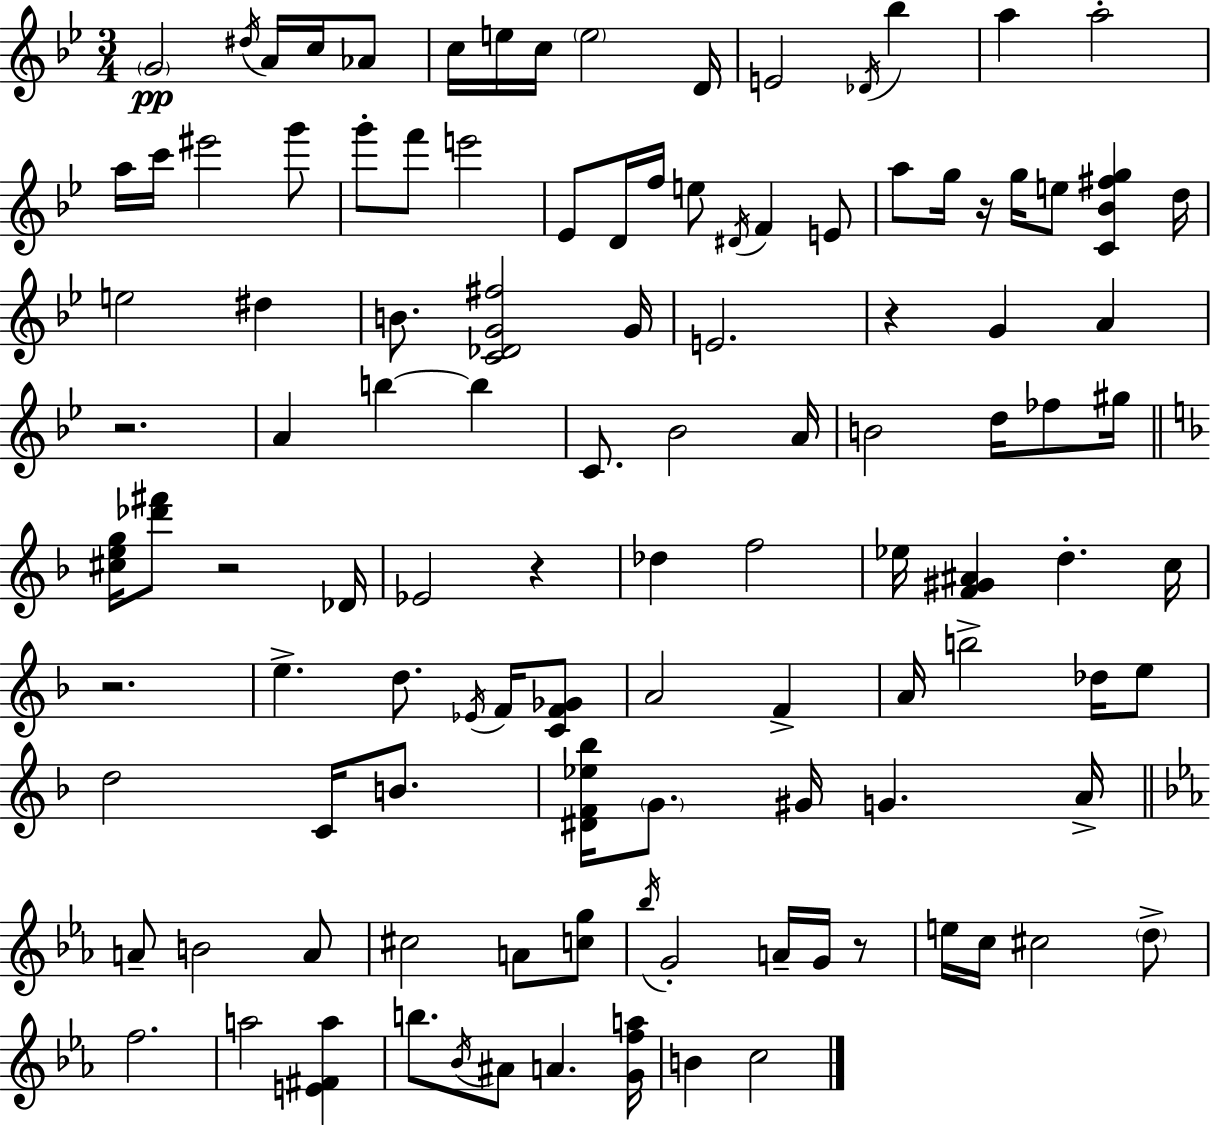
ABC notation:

X:1
T:
M:3/4
L:1/8
K:Bb
!pp!G4 {/^d/2} A/2 c/2 _A | c/2 =e/2 c/2 =e4 D/2 | =E4 {/_D/2} b2 | a2 .a4 |
a/2 c'/2 ^e'4 g' | .g' f' =e'4 | E D/2 f/2 =e {/^D/2} F2 =E | a g/2 z/2 g/2 =e [CB^fg]2 d/2 |
=e4 ^d2 | =B3/2 [C_DG^f]4 G/2 | =E6 | z2 G2 A2 |
z6 | A2 =b2- =b2 | C3/2 B4 A/2 | =B4 d/2 _f ^g/2 ||
K:Dm
[^ceg]/2 [_d'^f'] z4 _D/2 | _E4 z2 | _d2 f4 | _e/2 [F^G^A]2 .d3 c/2 |
z6 | !accent!e3 d3/2 {/_E/2} F/2 [CF_G] | A4 !accent!F2 | A/2 !accent!=b4 _d/2 e |
d4 C/2 =B3/2 | [^DF_eb]/2 G3/2 ^G/2 =G3 !accent!A/2 ||
K:Eb
!tenuto!=A =B4 =A | ^c4 =A [=cg] | {/b/2} .G4 !tenuto!=A/2 G/2 z | =e/2 c/2 ^c4 !accent!d |
f6 | =a4 [=E^F=a]2 | =b3/2 {/_B/2} ^A =A3 [Gf=a]/2 | =B2 c4 |]